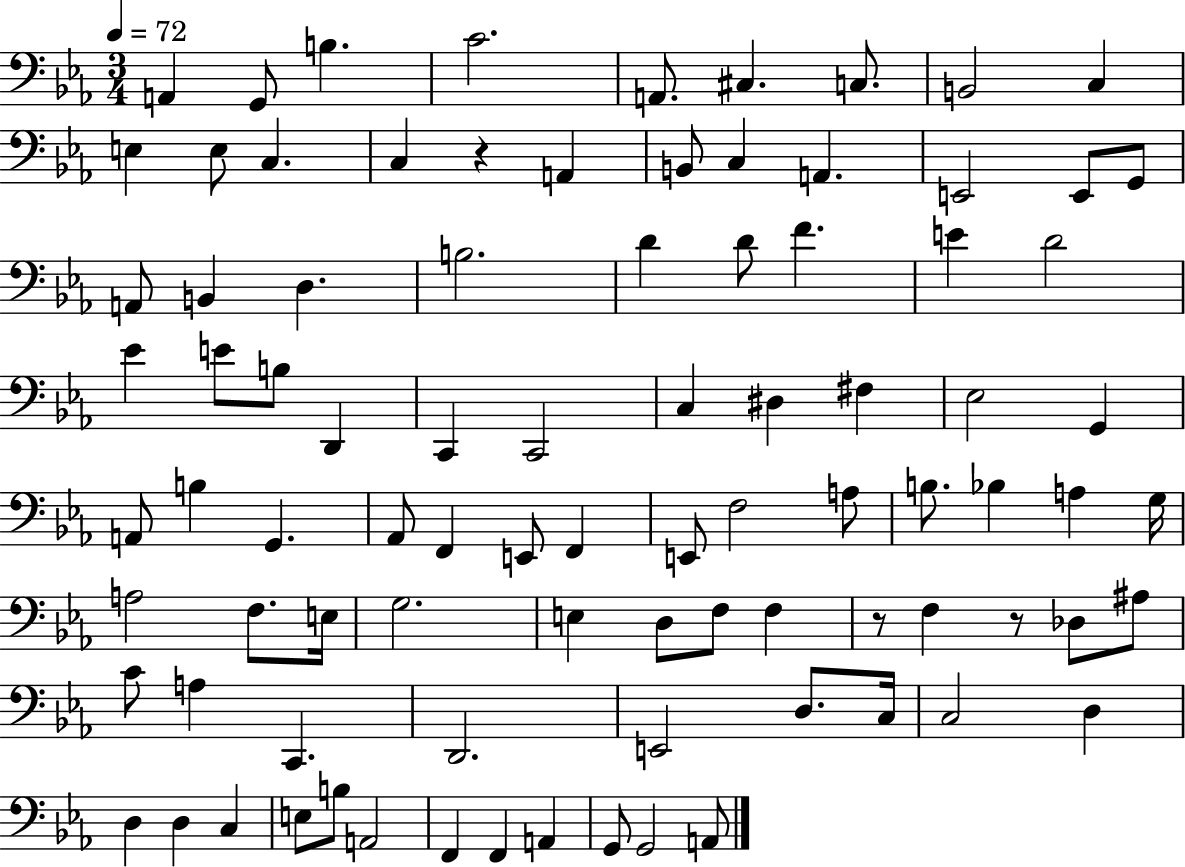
A2/q G2/e B3/q. C4/h. A2/e. C#3/q. C3/e. B2/h C3/q E3/q E3/e C3/q. C3/q R/q A2/q B2/e C3/q A2/q. E2/h E2/e G2/e A2/e B2/q D3/q. B3/h. D4/q D4/e F4/q. E4/q D4/h Eb4/q E4/e B3/e D2/q C2/q C2/h C3/q D#3/q F#3/q Eb3/h G2/q A2/e B3/q G2/q. Ab2/e F2/q E2/e F2/q E2/e F3/h A3/e B3/e. Bb3/q A3/q G3/s A3/h F3/e. E3/s G3/h. E3/q D3/e F3/e F3/q R/e F3/q R/e Db3/e A#3/e C4/e A3/q C2/q. D2/h. E2/h D3/e. C3/s C3/h D3/q D3/q D3/q C3/q E3/e B3/e A2/h F2/q F2/q A2/q G2/e G2/h A2/e